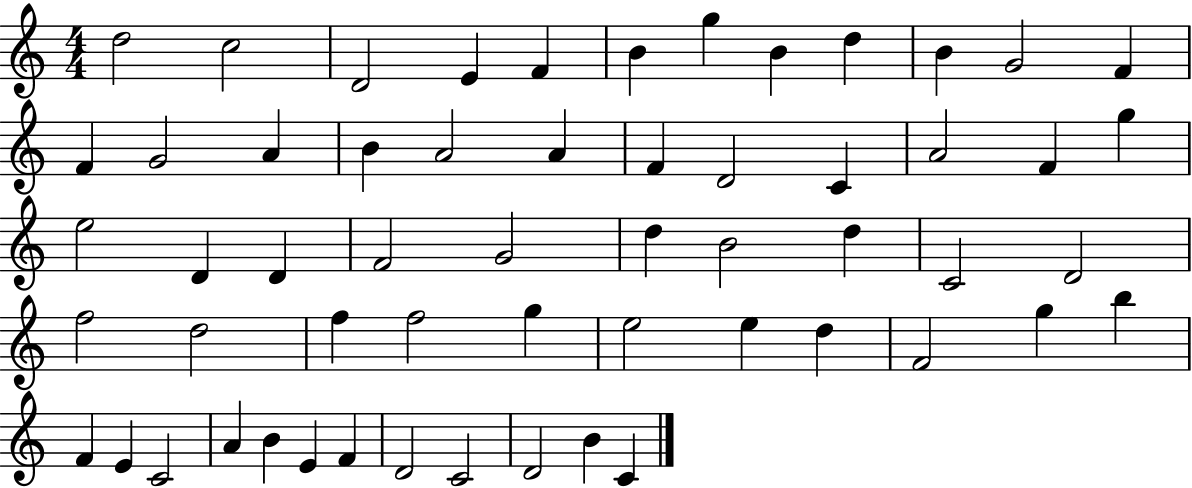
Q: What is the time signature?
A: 4/4